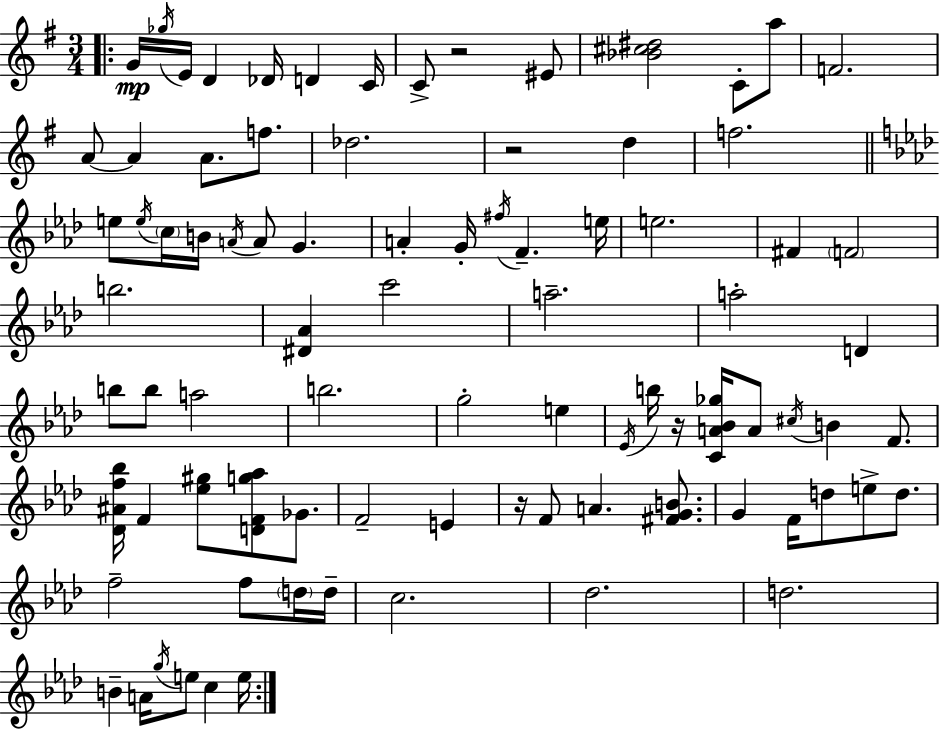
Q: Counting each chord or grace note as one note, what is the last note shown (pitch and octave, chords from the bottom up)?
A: E5